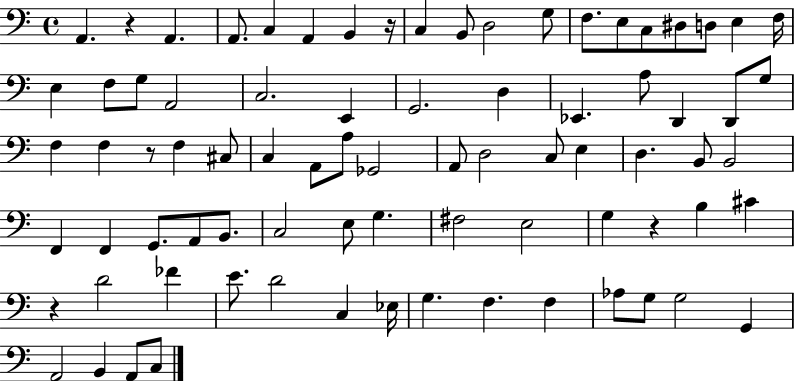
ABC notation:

X:1
T:
M:C
L:1/8
K:C clef=bass
A,,3 z2 A,,3 | A,,3/2 C,2 A,,2 B,,2 z/2 | C,2 B,, D,4 G, | F,3/2 E, C, ^D, =D, E,2 F,/2 |
E,2 F, G, A,,4 | C,6 E,,2 | G,,6 D,2 | _E,,3 A, D,,2 D,, G, |
F,2 F,2 z F,2 ^C, | C,2 A,, A, _G,,4 | A,, D,4 C, E,2 | D,3 B,, B,,4 |
F,,2 F,,2 G,,3/2 A,, B,,3/2 | C,4 E, G,3 | ^F,4 E,4 | G,2 z2 B,2 ^C2 |
z2 D4 _F2 | E3/2 D4 C,2 _E,/2 | G,3 F,3 F,2 | _A, G, G,4 G,,2 |
A,,4 B,,2 A,, C, |]